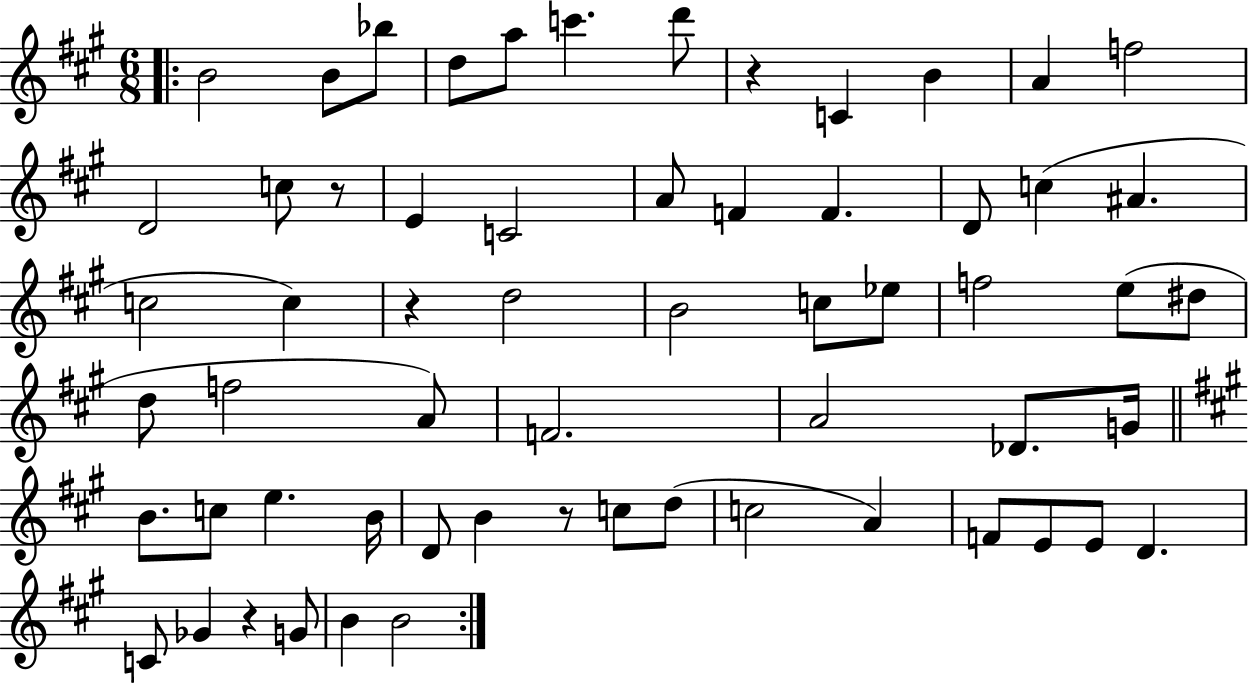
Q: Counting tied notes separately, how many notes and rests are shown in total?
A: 61